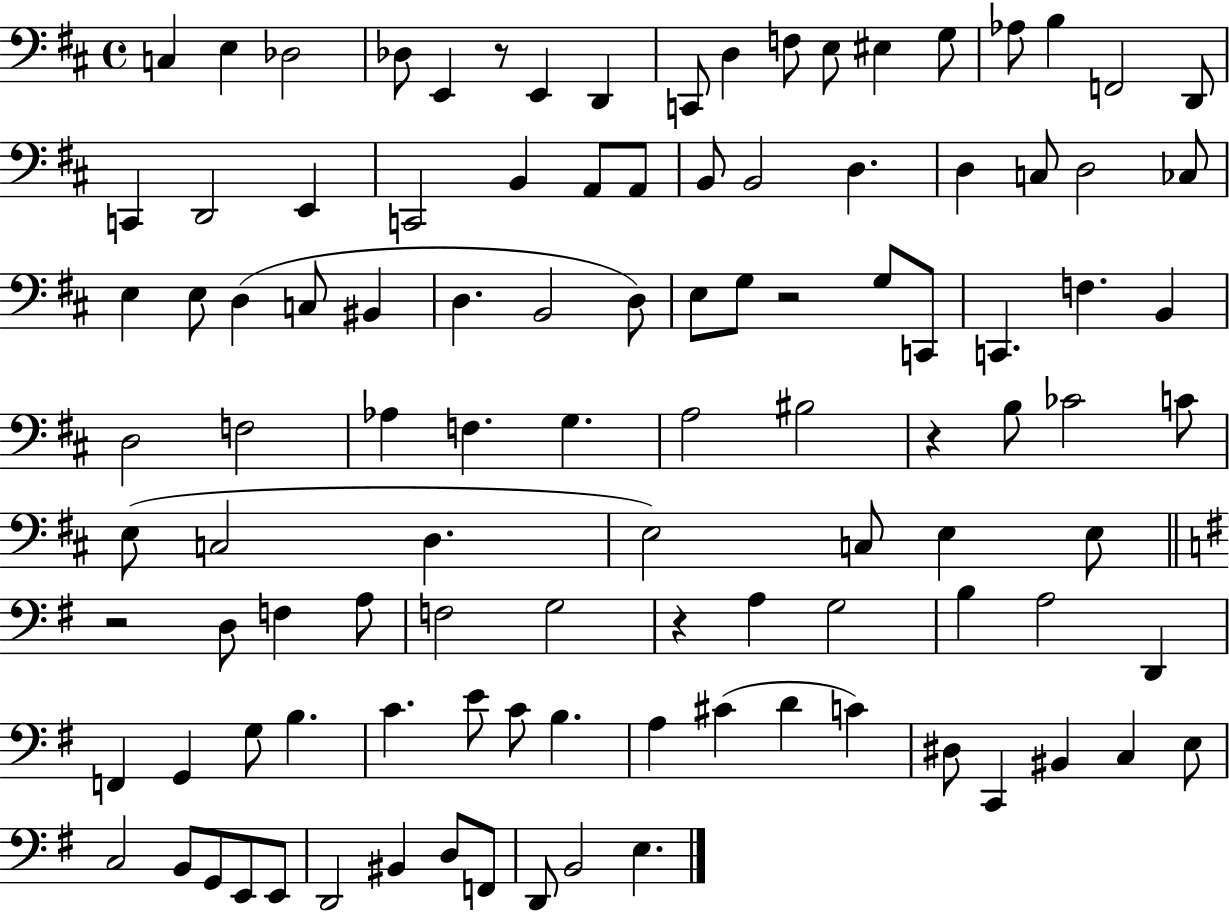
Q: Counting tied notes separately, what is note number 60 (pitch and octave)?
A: E3